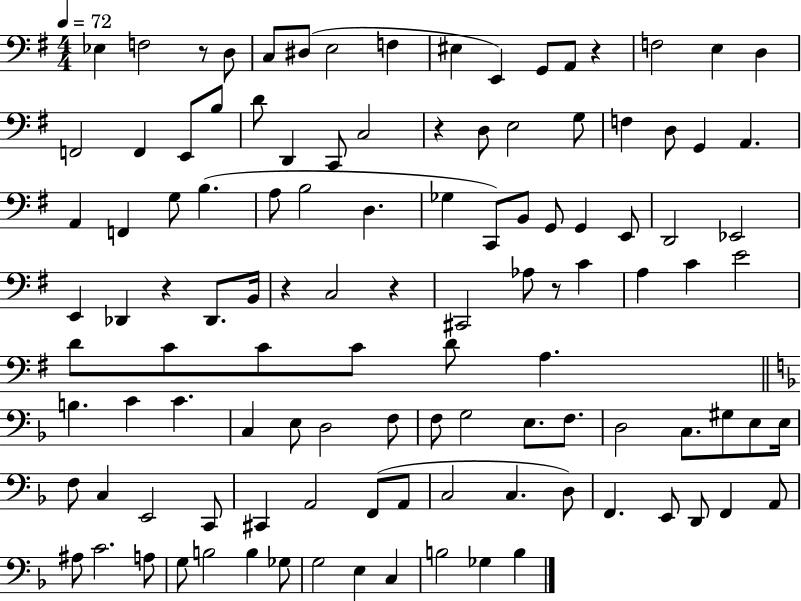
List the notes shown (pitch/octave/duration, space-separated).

Eb3/q F3/h R/e D3/e C3/e D#3/e E3/h F3/q E#3/q E2/q G2/e A2/e R/q F3/h E3/q D3/q F2/h F2/q E2/e B3/e D4/e D2/q C2/e C3/h R/q D3/e E3/h G3/e F3/q D3/e G2/q A2/q. A2/q F2/q G3/e B3/q. A3/e B3/h D3/q. Gb3/q C2/e B2/e G2/e G2/q E2/e D2/h Eb2/h E2/q Db2/q R/q Db2/e. B2/s R/q C3/h R/q C#2/h Ab3/e R/e C4/q A3/q C4/q E4/h D4/e C4/e C4/e C4/e D4/e A3/q. B3/q. C4/q C4/q. C3/q E3/e D3/h F3/e F3/e G3/h E3/e. F3/e. D3/h C3/e. G#3/e E3/e E3/s F3/e C3/q E2/h C2/e C#2/q A2/h F2/e A2/e C3/h C3/q. D3/e F2/q. E2/e D2/e F2/q A2/e A#3/e C4/h. A3/e G3/e B3/h B3/q Gb3/e G3/h E3/q C3/q B3/h Gb3/q B3/q